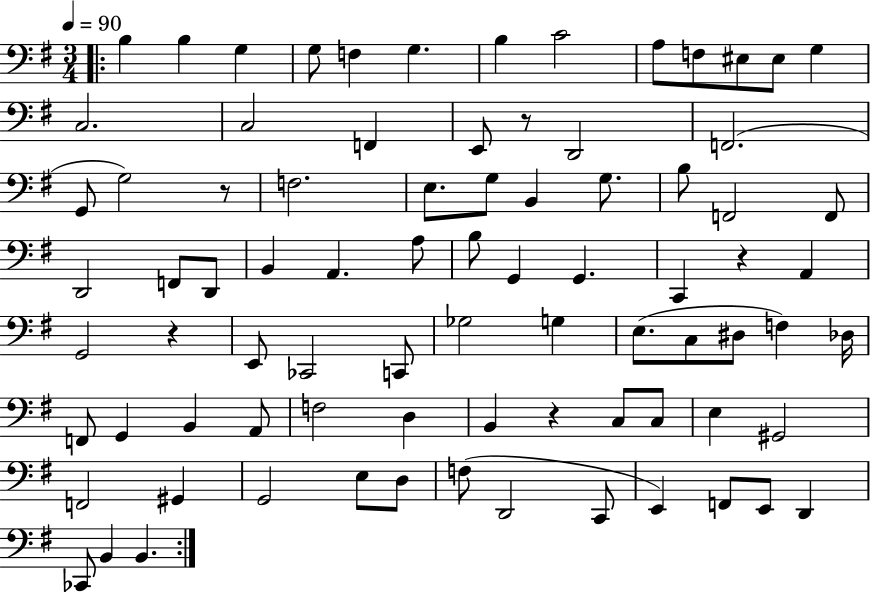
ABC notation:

X:1
T:
M:3/4
L:1/8
Q:1/4=90
K:G clef=bass
|: B,2 B,2 G,2 | G, =F,2 G,3 | B,2 C4 | A, =F, ^E, ^E, G,2 |
C,6 | C,4 =F,,2 | E,, z D,,4 | (=F,,6 |
G,, G,4) z | =F,6 | E,3/2 G, B,,2 G,3/2 | B, =F,,4 =F,, |
D,,4 =F,, D,, | B,,2 A,,3 A, | B, G,,2 G,,3 | C,,2 z2 A,,2 |
G,,4 z2 | E,, _C,,4 =C,, | _G,4 =G,2 | (E,3/2 C, ^D, =F,2) _D,/2 |
=F,, G,,2 B,,2 A,, | =F,4 D,2 | B,,2 z2 C, C, | E,2 ^G,,4 |
=F,,4 ^G,,2 | G,,4 E, D, | (=F, D,,4 C,, | E,,2) =F,, E,, D,,2 |
_C,, B,,2 B,,3 :|